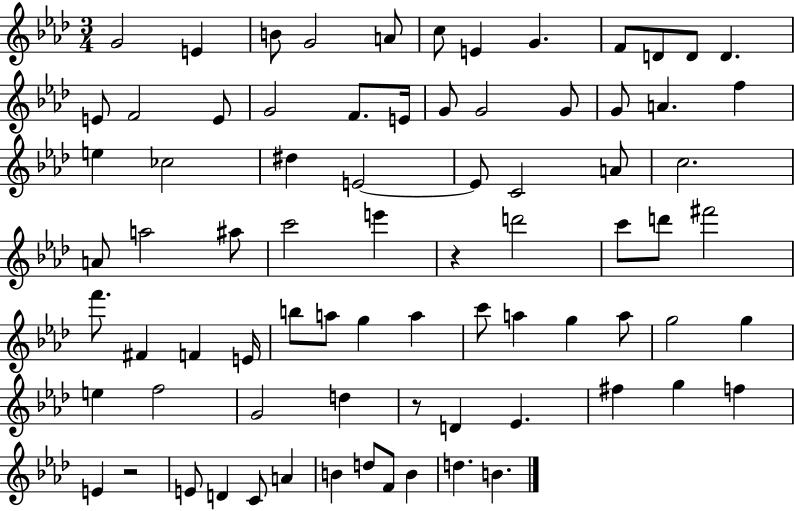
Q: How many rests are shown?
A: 3